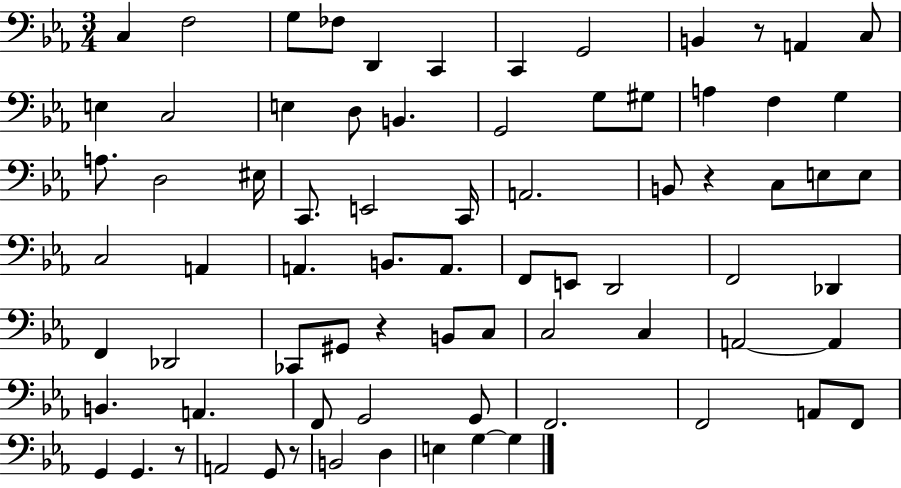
C3/q F3/h G3/e Fb3/e D2/q C2/q C2/q G2/h B2/q R/e A2/q C3/e E3/q C3/h E3/q D3/e B2/q. G2/h G3/e G#3/e A3/q F3/q G3/q A3/e. D3/h E#3/s C2/e. E2/h C2/s A2/h. B2/e R/q C3/e E3/e E3/e C3/h A2/q A2/q. B2/e. A2/e. F2/e E2/e D2/h F2/h Db2/q F2/q Db2/h Cb2/e G#2/e R/q B2/e C3/e C3/h C3/q A2/h A2/q B2/q. A2/q. F2/e G2/h G2/e F2/h. F2/h A2/e F2/e G2/q G2/q. R/e A2/h G2/e R/e B2/h D3/q E3/q G3/q G3/q